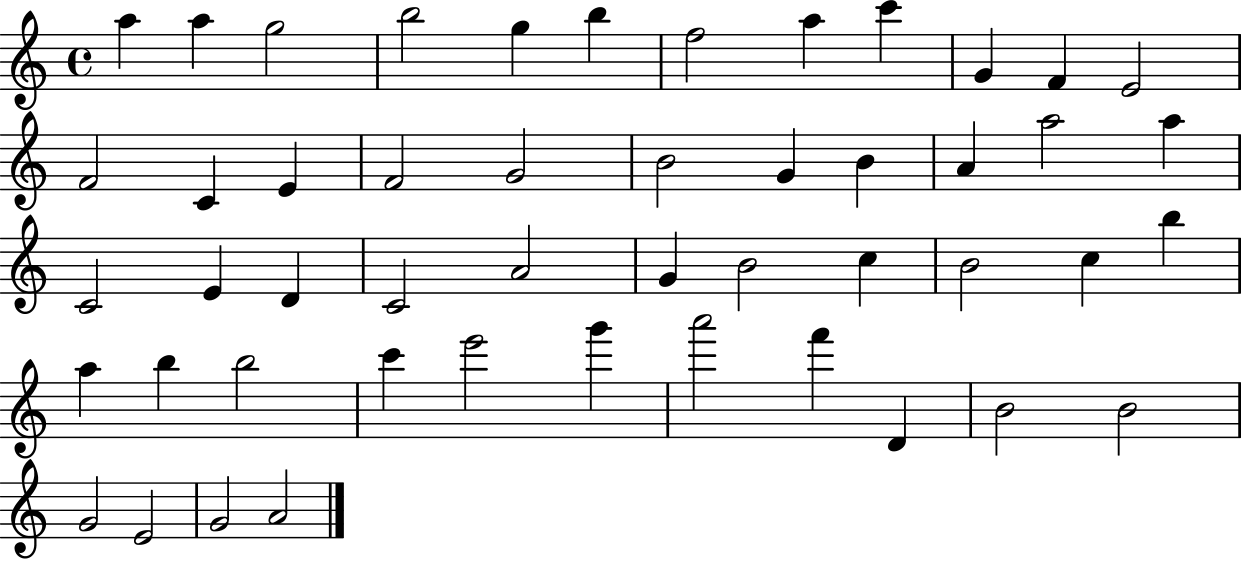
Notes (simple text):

A5/q A5/q G5/h B5/h G5/q B5/q F5/h A5/q C6/q G4/q F4/q E4/h F4/h C4/q E4/q F4/h G4/h B4/h G4/q B4/q A4/q A5/h A5/q C4/h E4/q D4/q C4/h A4/h G4/q B4/h C5/q B4/h C5/q B5/q A5/q B5/q B5/h C6/q E6/h G6/q A6/h F6/q D4/q B4/h B4/h G4/h E4/h G4/h A4/h